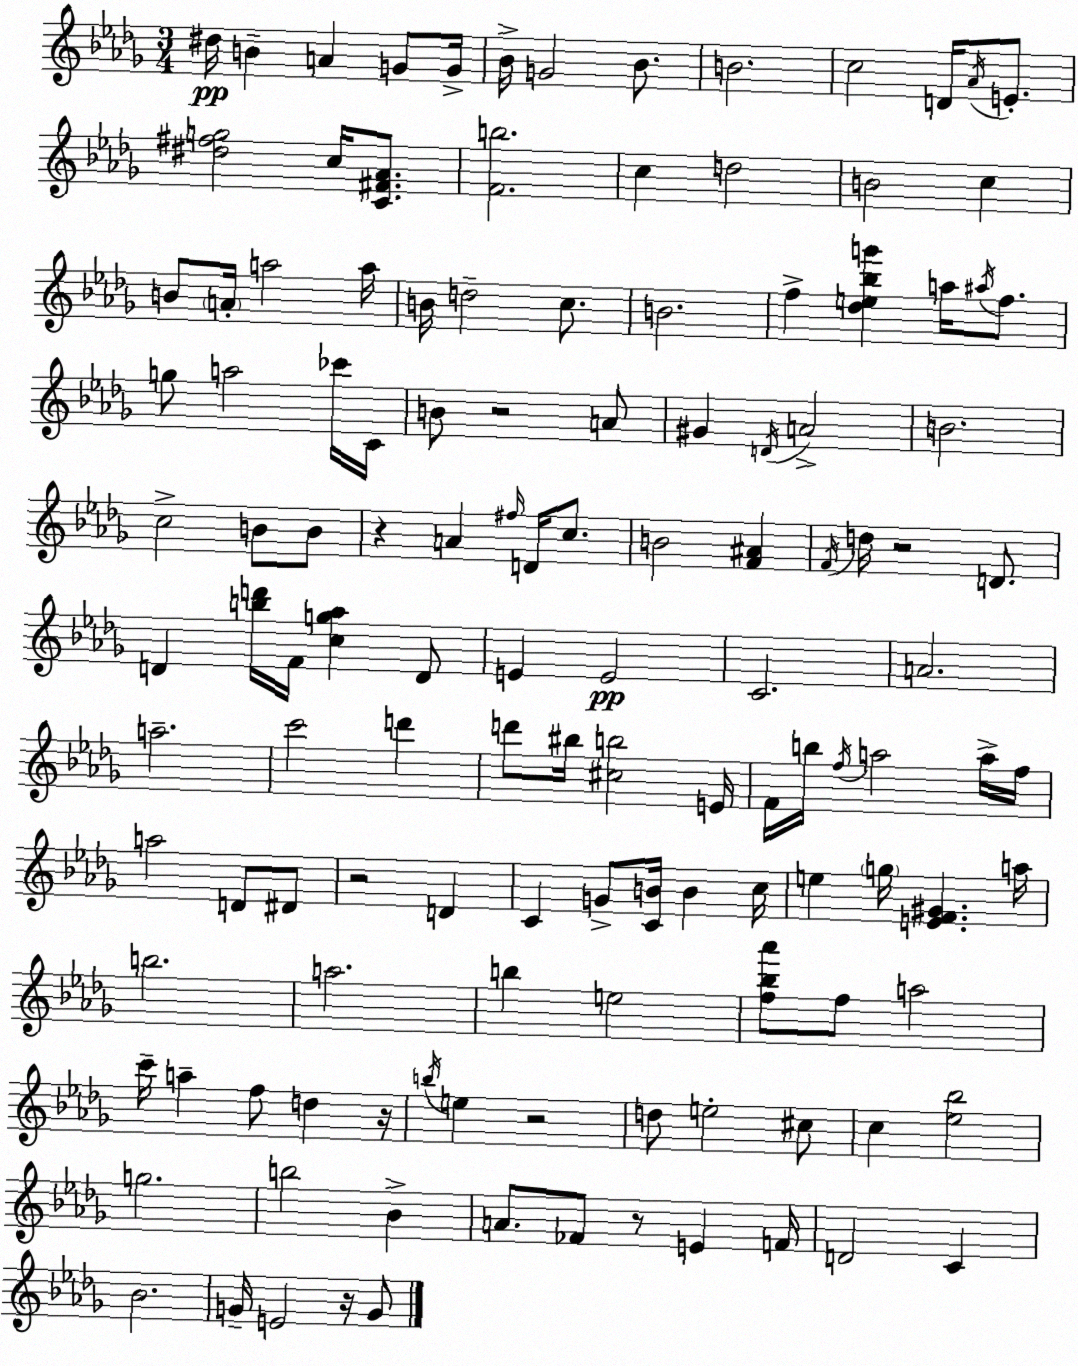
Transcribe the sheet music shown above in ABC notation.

X:1
T:
M:3/4
L:1/8
K:Bbm
!pp!^d/2 !tenuto!=B2 =A2 =G !accent!=G/2 | !accent!B/2 =G4 B3/2 | =B6 | c4 =D/2 {/A/2} .=E3/2 |
[^d^f=g]4 c/2 [C^FA]3/2 | [F=b]6 | c2 =d4 | =B4 c2 |
=B .=A/2 =a4 =a/2 | =B/2 !tenuto!=d4 c3/2 | =B6 | !accent!f2 [d=eb=g']2 =a/2 {/^a/2} f3/2 |
=g =a4 _c'/2 =C/2 | =B z4 =A | ^G2 {/=D/2} !accent!=A4 | =B6 |
!accent!c4 =B =B | z2 =A2 {^f/2} =D/2 c3/2 | =B4 [F^A]2 | {/F/2} =d/2 z4 =D3/2 |
=D2 [=b=d']/2 F/2 [c=ga]2 =D | =E2 !pp!=E4 | C6 | =A6 |
!tenuto!=a6 | c'4 =d'2 | =d' ^b/2 [^c=b]4 =E/2 | F/2 =b/2 {/f/2} =a4 !accent!=a/2 f/2 |
=a4 =D ^D | z4 =D2 | C2 !accent!=G [C=B]/2 =B2 c/2 | =e2 =g/2 [=EF^G]3 =a/2 |
=b6 | =a6 | =b2 =e4 | [fba'] f =a4 |
!tenuto!c'/2 !tenuto!=a2 f =d2 z/2 | {/=b/2} =e2 z4 | =d .=e4 ^c | c2 [eb]4 |
=g6 | =b4 !accent!_B2 | =A3/2 _F z =E2 =F/2 | =D4 C2 |
B6 | !tenuto!=G/2 =E4 z/2 =G |]